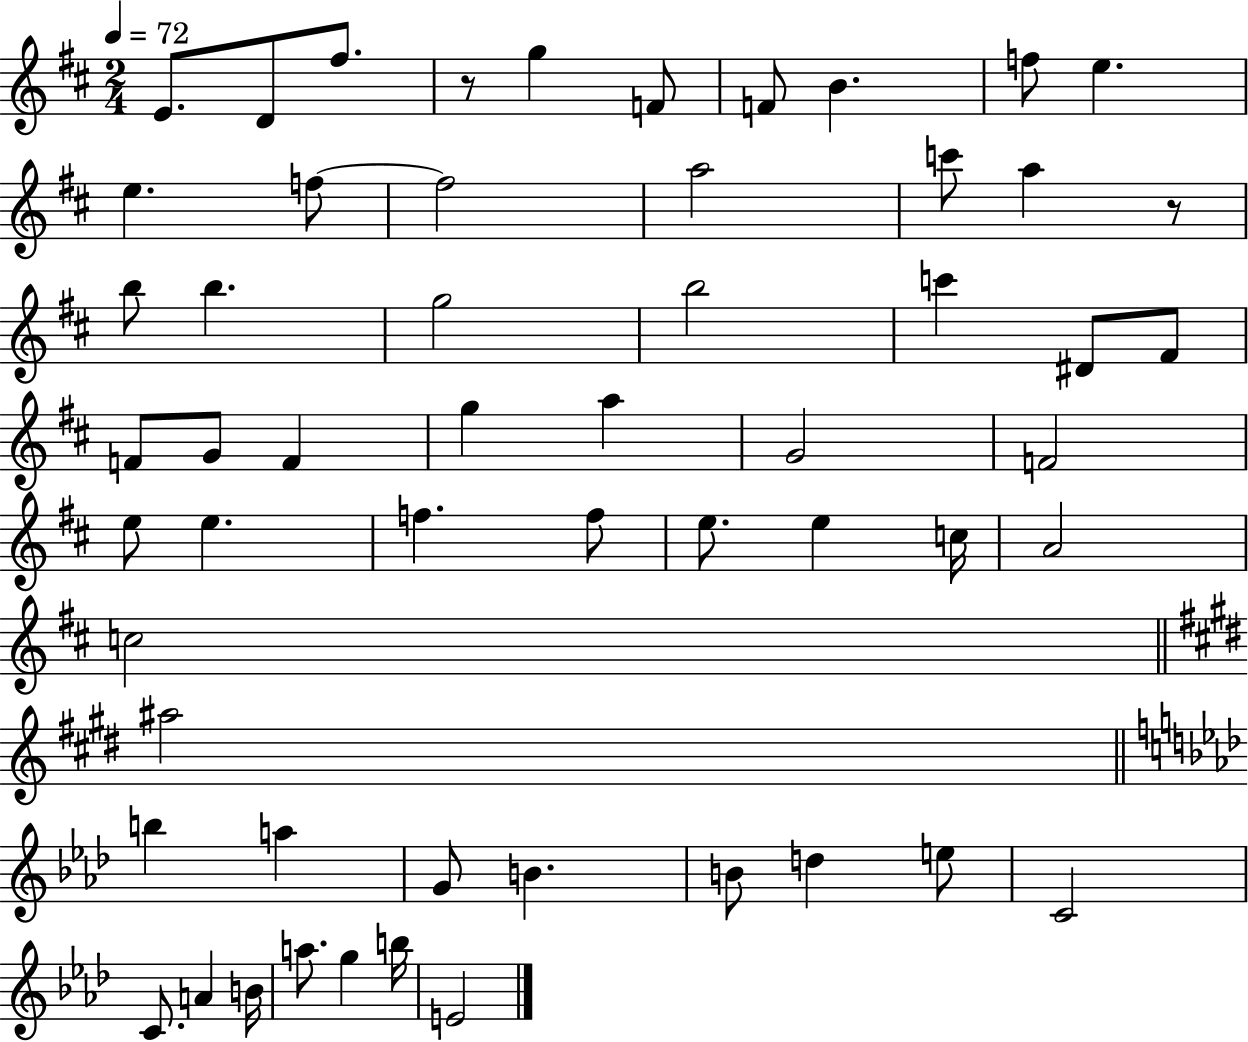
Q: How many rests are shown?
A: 2